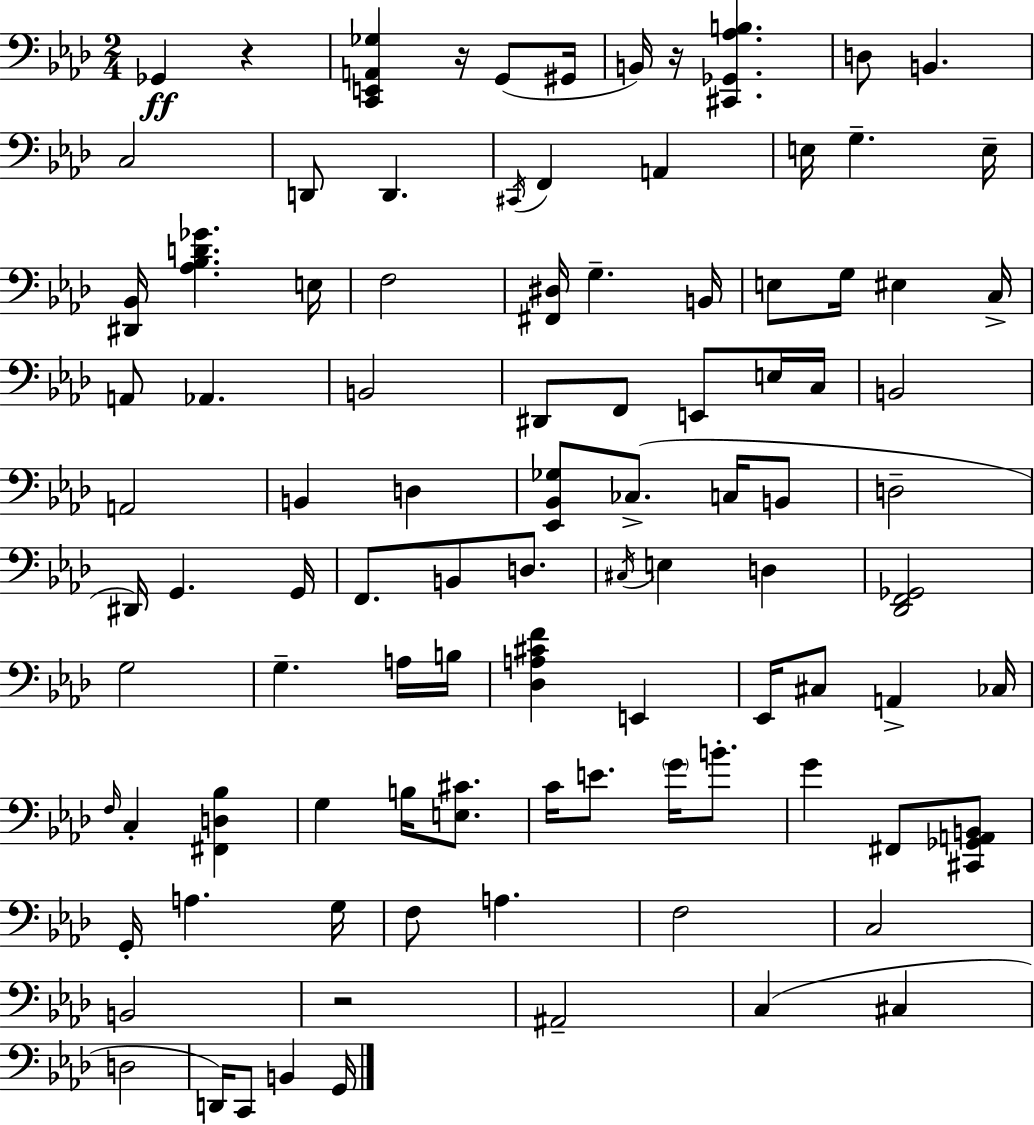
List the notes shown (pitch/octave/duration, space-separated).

Gb2/q R/q [C2,E2,A2,Gb3]/q R/s G2/e G#2/s B2/s R/s [C#2,Gb2,Ab3,B3]/q. D3/e B2/q. C3/h D2/e D2/q. {C#2/s} F2/q A2/q E3/s G3/q. E3/s [D#2,Bb2]/s [Ab3,Bb3,D4,Gb4]/q. E3/s F3/h [F#2,D#3]/s G3/q. B2/s E3/e G3/s E#3/q C3/s A2/e Ab2/q. B2/h D#2/e F2/e E2/e E3/s C3/s B2/h A2/h B2/q D3/q [Eb2,Bb2,Gb3]/e Cb3/e. C3/s B2/e D3/h D#2/s G2/q. G2/s F2/e. B2/e D3/e. {C#3/s} E3/q D3/q [Db2,F2,Gb2]/h G3/h G3/q. A3/s B3/s [Db3,A3,C#4,F4]/q E2/q Eb2/s C#3/e A2/q Cb3/s {F3/s} C3/q [F#2,D3,Bb3]/q G3/q B3/s [E3,C#4]/e. C4/s E4/e. G4/s B4/e. G4/q F#2/e [C#2,Gb2,A2,B2]/e G2/s A3/q. G3/s F3/e A3/q. F3/h C3/h B2/h R/h A#2/h C3/q C#3/q D3/h D2/s C2/e B2/q G2/s